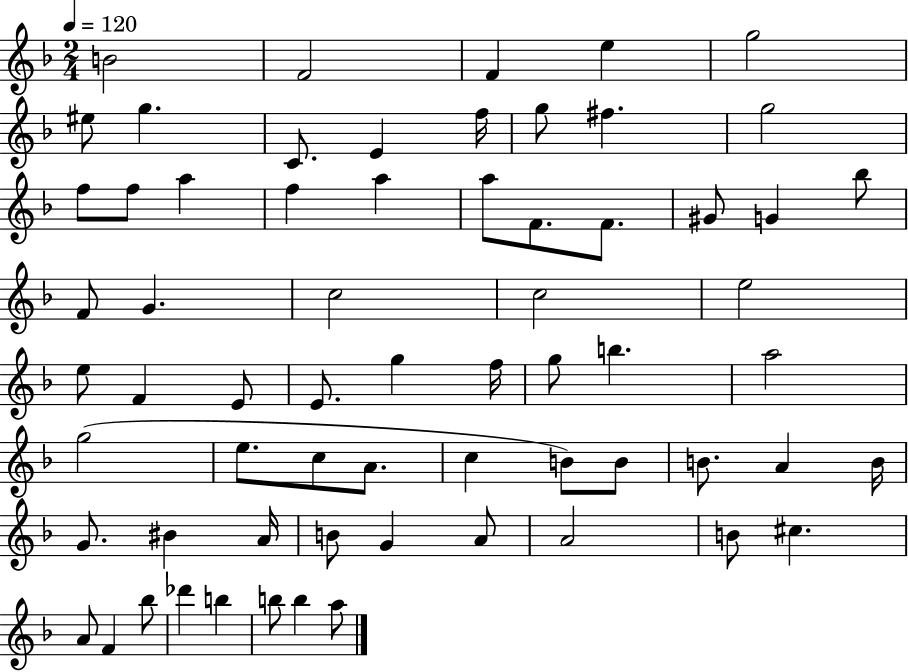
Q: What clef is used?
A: treble